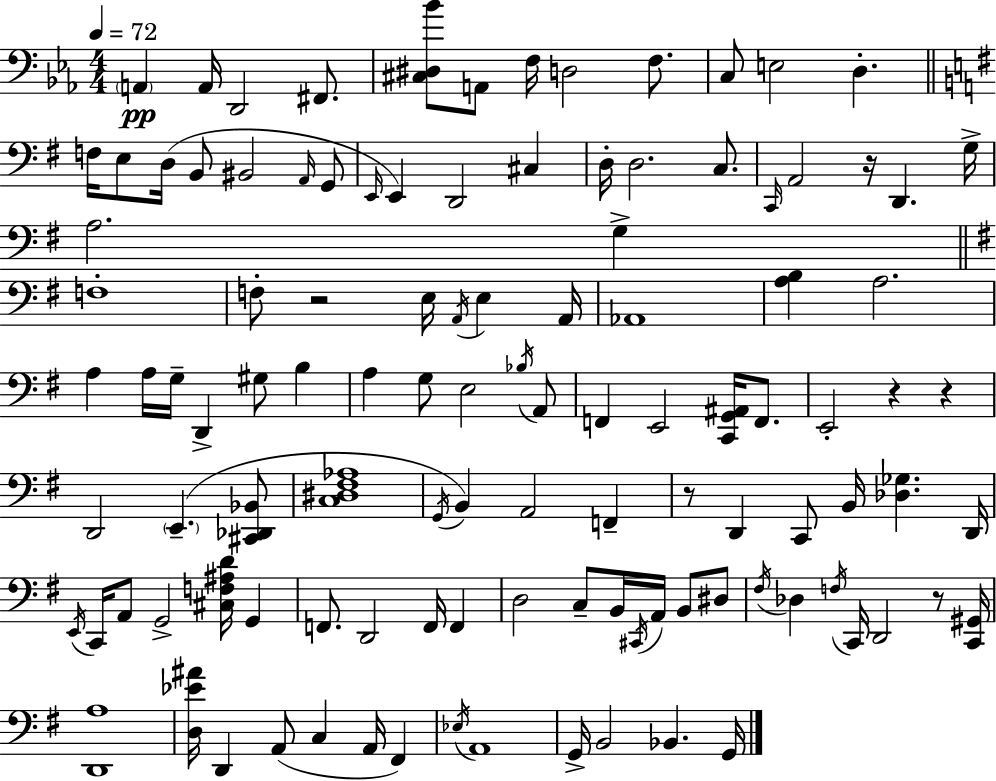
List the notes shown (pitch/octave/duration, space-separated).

A2/q A2/s D2/h F#2/e. [C#3,D#3,Bb4]/e A2/e F3/s D3/h F3/e. C3/e E3/h D3/q. F3/s E3/e D3/s B2/e B#2/h {A2/s} G2/e {E2/s} E2/q D2/h C#3/q D3/s D3/h. C3/e. {C2/s} A2/h R/s D2/q. G3/s A3/h. G3/q F3/w F3/e R/h E3/s {A2/s} E3/q A2/s Ab2/w [A3,B3]/q A3/h. A3/q A3/s G3/s D2/q G#3/e B3/q A3/q G3/e E3/h {Bb3/s} A2/e F2/q E2/h [C2,G2,A#2]/s F2/e. E2/h R/q R/q D2/h E2/q. [C#2,Db2,Bb2]/e [C3,D#3,F#3,Ab3]/w {G2/s} B2/q A2/h F2/q R/e D2/q C2/e B2/s [Db3,Gb3]/q. D2/s {E2/s} C2/s A2/e G2/h [C#3,F3,A#3,D4]/s G2/q F2/e. D2/h F2/s F2/q D3/h C3/e B2/s {C#2/s} A2/s B2/e D#3/e {F#3/s} Db3/q {F3/s} C2/s D2/h R/e [C2,G#2]/s [D2,A3]/w [D3,Eb4,A#4]/s D2/q A2/e C3/q A2/s F#2/q {Eb3/s} A2/w G2/s B2/h Bb2/q. G2/s